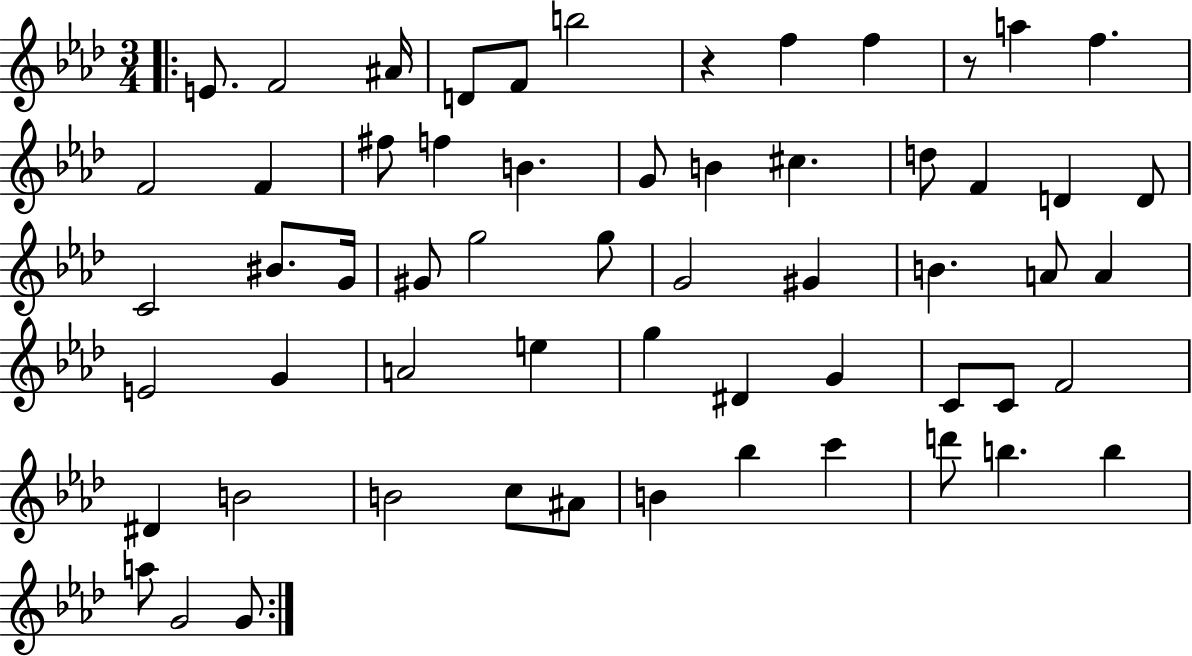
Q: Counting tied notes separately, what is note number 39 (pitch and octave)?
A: D#4